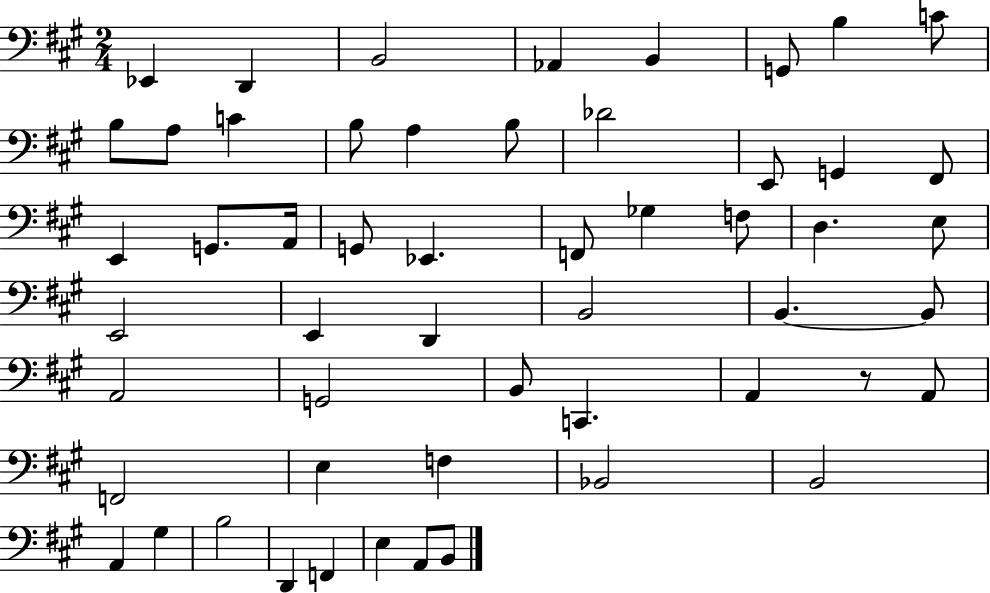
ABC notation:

X:1
T:
M:2/4
L:1/8
K:A clef=bass
_E,,2 D,,2 | B,,4 | _A,,2 B,,2 | =G,, B,2 =C |
B, A, =C2 | B, A,2 B, | _D4 | E,, =G,,2 F,, |
E,,2 =G,,3/2 A,,/2 | =G,, _E,,3 | =F,, _G,2 =F, | D,3 E, |
E,,4 | E,,2 D,,2 | B,,4 | B,,3- B,, |
A,,4 | =G,,4 | B,, =C,,3 | A,,2 z A,, |
=F,,4 | E,2 =F,2 | _B,,4 | B,,4 |
A,,2 G,2 | B,4 | D,,2 =F,,2 | E,2 A,, B,, |]